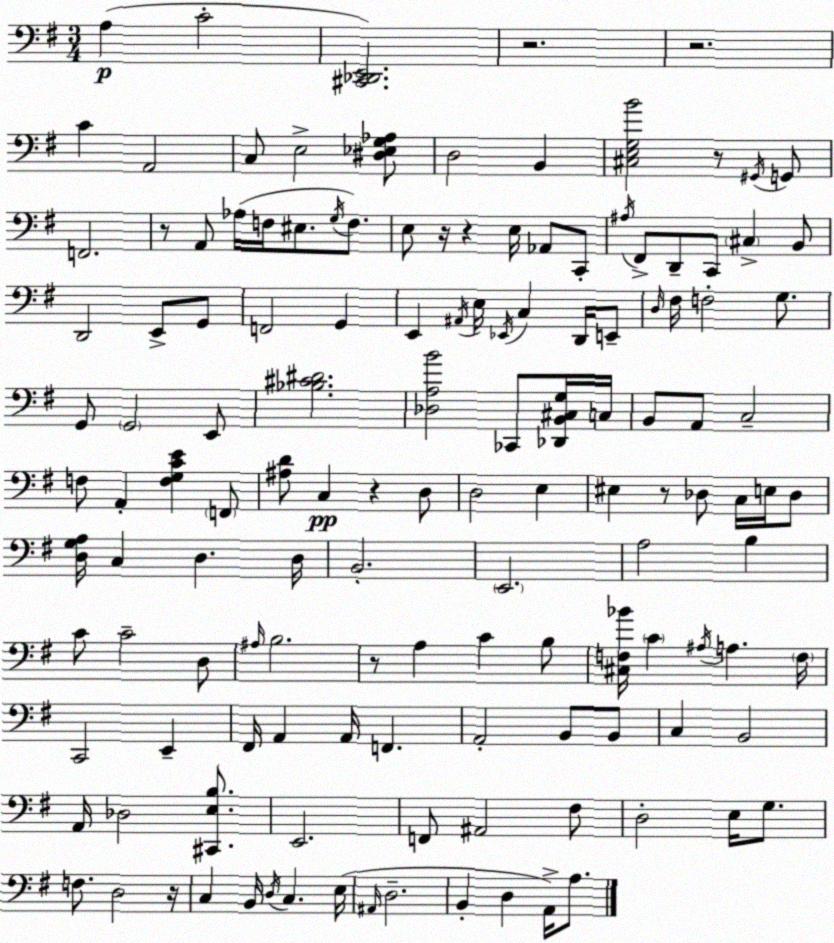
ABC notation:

X:1
T:
M:3/4
L:1/8
K:G clef=bass
(!p!A,2 .C4 | [^C,,_D,,E,,]6) | z6 | z6 |
C2 A,,4 | C, !accent!E,4 [^D,_E,G,_A,] | D,4 B,,2 | [^C,E,G,B]4 z {/^G,,/2} =G,, |
=F,,6 | z A,, (_A,/2 =F,/2 ^E,3/2 {/G,/2} =F,3/2) | E, z/2 z2 E,/2 _A,, .C,, | {/^A,/2} !accent!F,, !tenuto!D,, C,, !accent!^C,2 B,, |
D,,4 !accent!E,, G,, | =F,,4 G,,2 | E,,2 {/^A,,/2} E,/2 {/_E,,/2} C,2 D,,/2 !tenuto!=E,, | {D,/2} F,/2 .=F,4 G,3/2 |
G,, G,,4 E,, | [_B,^C^D]6 | [_D,A,B]4 _C,, [_D,,B,,^C,G,]/2 =C,/2 | B,, A,, !tenuto!C,4 |
=F, .A,,2 [=F,G,CE]2 =F,, | [^A,D] !pp!C,2 z2 D, | D,4 E,2 | ^E,2 z _D, C,/2 =E,/2 _D, |
[D,G,A,]/2 C,2 D,3 D,/2 | .B,,6 | E,,6 | A,4 B,2 |
C !tenuto!C4 D, | {^A,/2} B,6 | z A,2 C2 B, | [^C,=F,_B]/2 =C2 {/^A,/2} =A,3 =F,/2 |
C,,4 !tenuto!E,,2 | F,,/2 A,,2 A,,/2 =F,,3 | .A,,4 B,, B,, | C,2 B,,4 |
A,,/2 _D,4 [^C,,E,B,]3/2 | E,,6 | =F,, ^A,,4 ^F, | .D,4 E,/2 G,3/2 |
=F,3/2 D,4 z/2 | C,2 B,,/2 {/D,/2} C,3 (E,/2 | {^A,,/2} !tenuto!D,6 | .B,,2 D,2 !accent!A,,/2) A,3/2 |]